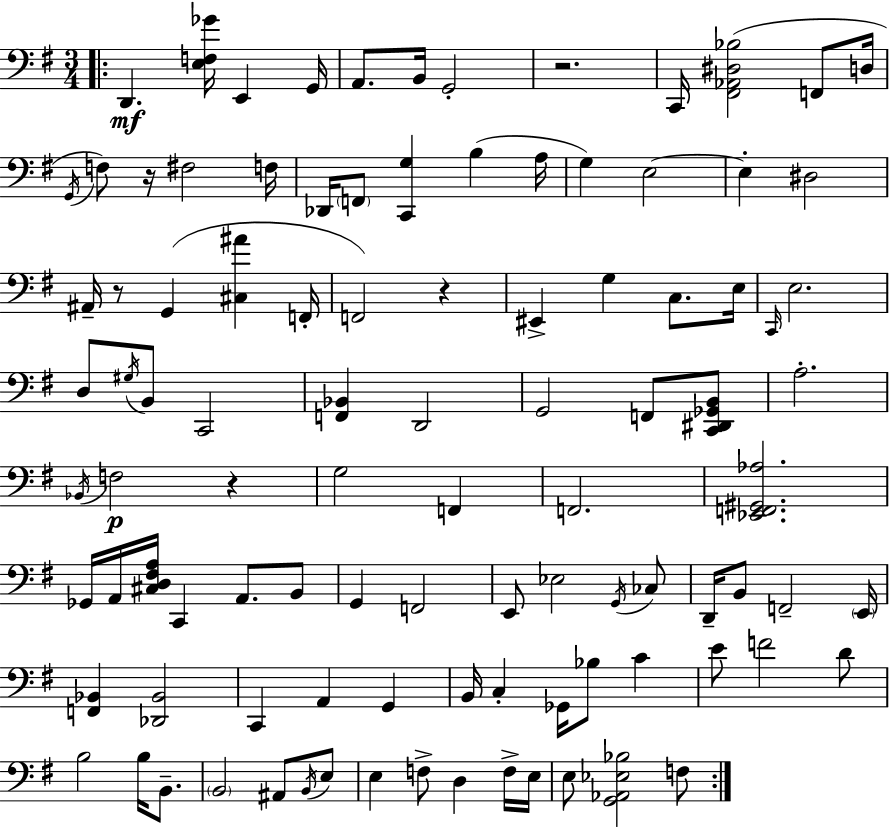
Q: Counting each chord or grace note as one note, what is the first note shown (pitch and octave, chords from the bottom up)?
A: D2